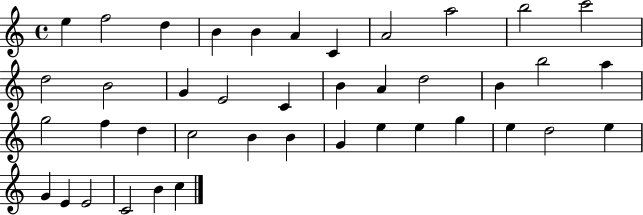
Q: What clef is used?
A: treble